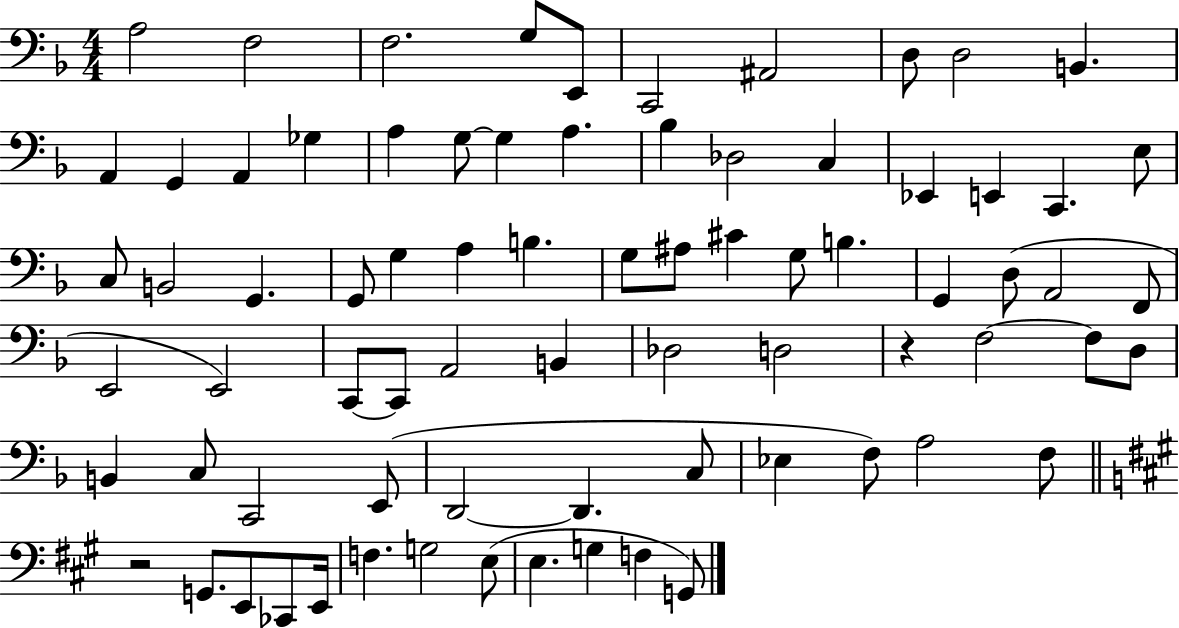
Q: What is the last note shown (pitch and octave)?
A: G2